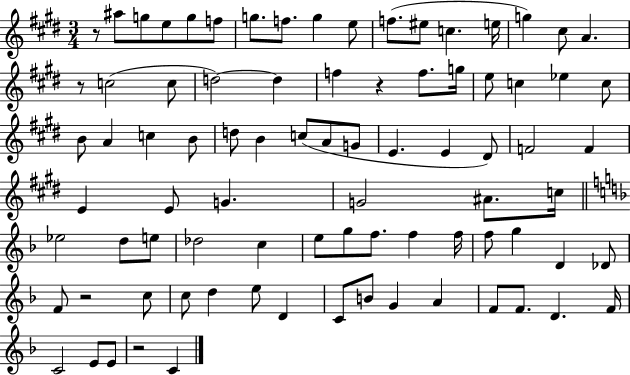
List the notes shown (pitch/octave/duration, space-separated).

R/e A#5/e G5/e E5/e G5/e F5/e G5/e. F5/e. G5/q E5/e F5/e. E#5/e C5/q. E5/s G5/q C#5/e A4/q. R/e C5/h C5/e D5/h D5/q F5/q R/q F5/e. G5/s E5/e C5/q Eb5/q C5/e B4/e A4/q C5/q B4/e D5/e B4/q C5/e A4/e G4/e E4/q. E4/q D#4/e F4/h F4/q E4/q E4/e G4/q. G4/h A#4/e. C5/s Eb5/h D5/e E5/e Db5/h C5/q E5/e G5/e F5/e. F5/q F5/s F5/e G5/q D4/q Db4/e F4/e R/h C5/e C5/e D5/q E5/e D4/q C4/e B4/e G4/q A4/q F4/e F4/e. D4/q. F4/s C4/h E4/e E4/e R/h C4/q